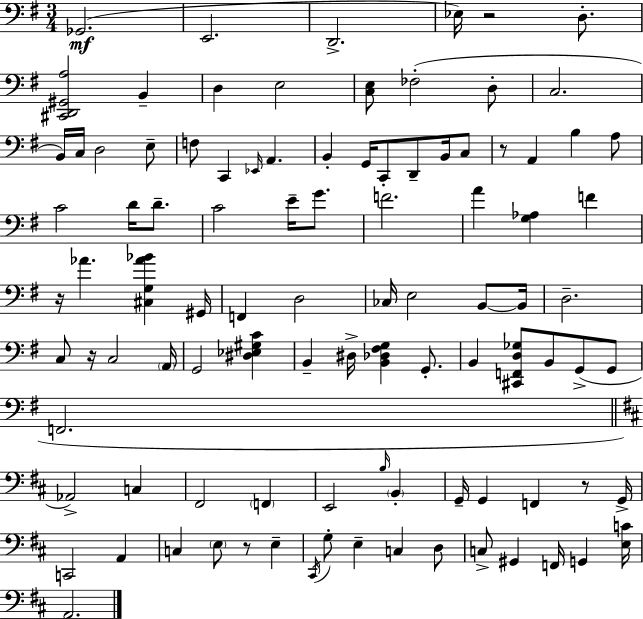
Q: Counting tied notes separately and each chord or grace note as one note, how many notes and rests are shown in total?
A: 98